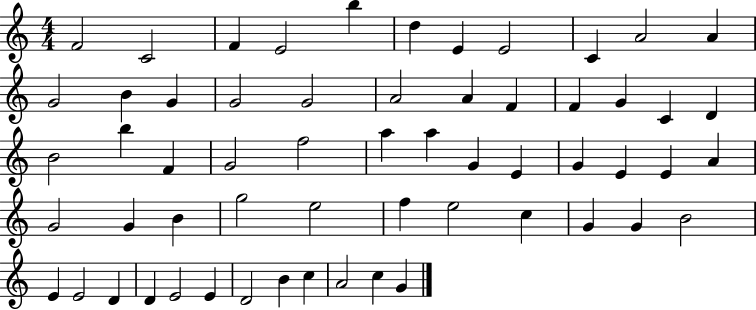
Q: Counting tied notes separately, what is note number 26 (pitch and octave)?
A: F4